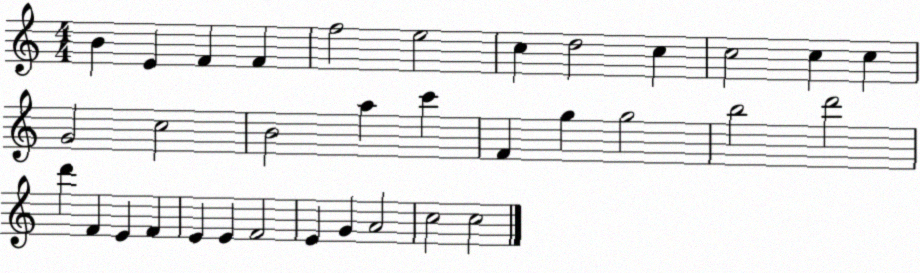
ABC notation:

X:1
T:
M:4/4
L:1/8
K:C
B2 E2 F2 F2 | f4 e4 | c2 d4 c2 | c4 c2 c2 |
G4 c4 | B4 a2 c'2 | F2 g2 g4 | b4 d'4 |
d'2 F2 E2 F2 | E2 E2 F4 | E2 G2 A4 | c4 c4 |]